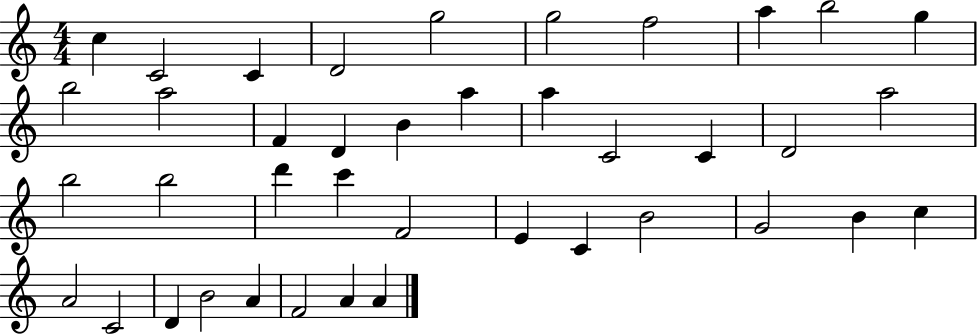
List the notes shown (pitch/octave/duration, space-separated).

C5/q C4/h C4/q D4/h G5/h G5/h F5/h A5/q B5/h G5/q B5/h A5/h F4/q D4/q B4/q A5/q A5/q C4/h C4/q D4/h A5/h B5/h B5/h D6/q C6/q F4/h E4/q C4/q B4/h G4/h B4/q C5/q A4/h C4/h D4/q B4/h A4/q F4/h A4/q A4/q